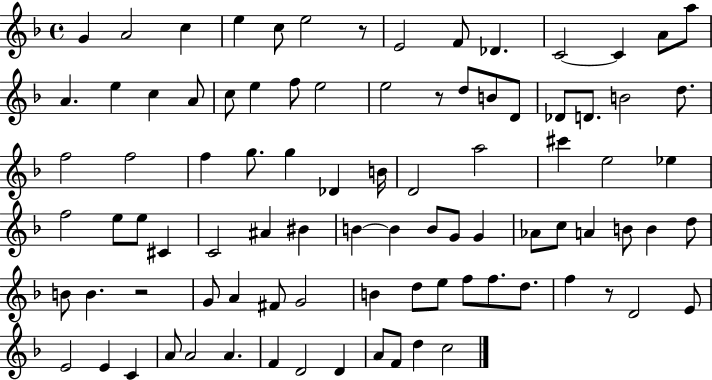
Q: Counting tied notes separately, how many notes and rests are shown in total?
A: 91